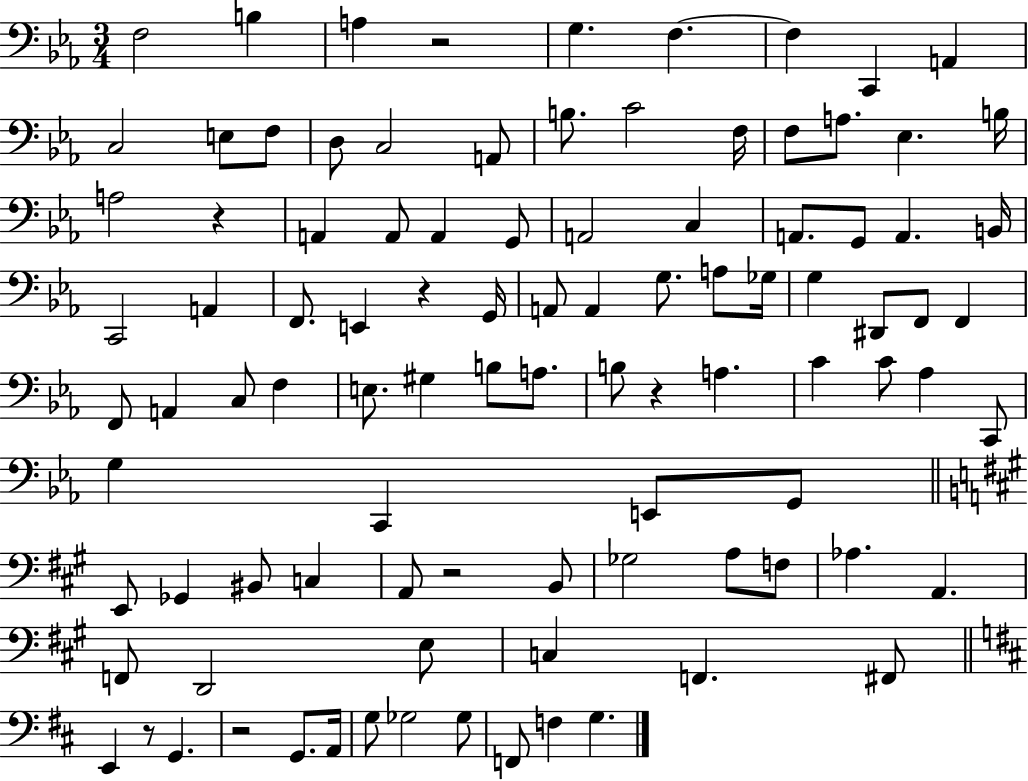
F3/h B3/q A3/q R/h G3/q. F3/q. F3/q C2/q A2/q C3/h E3/e F3/e D3/e C3/h A2/e B3/e. C4/h F3/s F3/e A3/e. Eb3/q. B3/s A3/h R/q A2/q A2/e A2/q G2/e A2/h C3/q A2/e. G2/e A2/q. B2/s C2/h A2/q F2/e. E2/q R/q G2/s A2/e A2/q G3/e. A3/e Gb3/s G3/q D#2/e F2/e F2/q F2/e A2/q C3/e F3/q E3/e. G#3/q B3/e A3/e. B3/e R/q A3/q. C4/q C4/e Ab3/q C2/e G3/q C2/q E2/e G2/e E2/e Gb2/q B#2/e C3/q A2/e R/h B2/e Gb3/h A3/e F3/e Ab3/q. A2/q. F2/e D2/h E3/e C3/q F2/q. F#2/e E2/q R/e G2/q. R/h G2/e. A2/s G3/e Gb3/h Gb3/e F2/e F3/q G3/q.